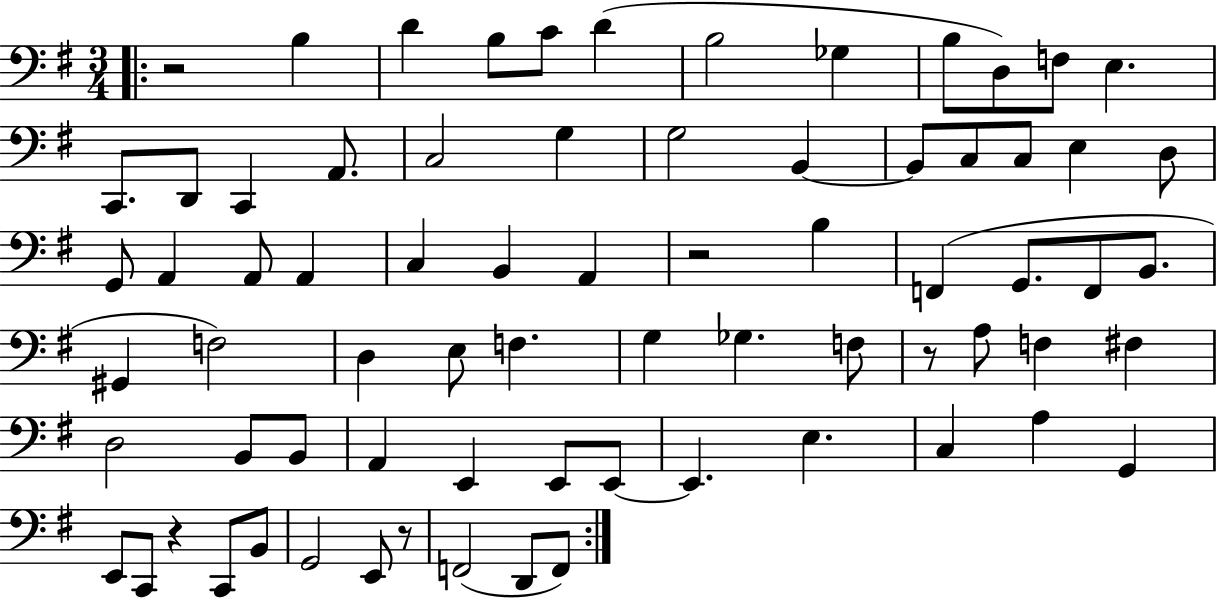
{
  \clef bass
  \numericTimeSignature
  \time 3/4
  \key g \major
  \repeat volta 2 { \bar ".|:" r2 b4 | d'4 b8 c'8 d'4( | b2 ges4 | b8 d8) f8 e4. | \break c,8. d,8 c,4 a,8. | c2 g4 | g2 b,4~ | b,8 c8 c8 e4 d8 | \break g,8 a,4 a,8 a,4 | c4 b,4 a,4 | r2 b4 | f,4( g,8. f,8 b,8. | \break gis,4 f2) | d4 e8 f4. | g4 ges4. f8 | r8 a8 f4 fis4 | \break d2 b,8 b,8 | a,4 e,4 e,8 e,8~ | e,4. e4. | c4 a4 g,4 | \break e,8 c,8 r4 c,8 b,8 | g,2 e,8 r8 | f,2( d,8 f,8) | }
}